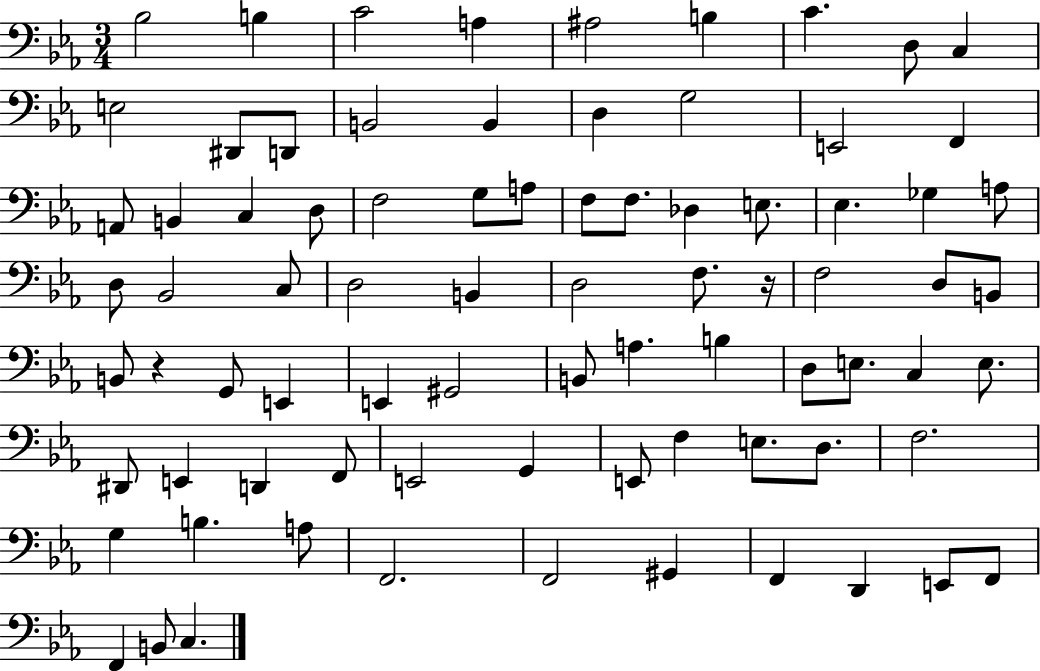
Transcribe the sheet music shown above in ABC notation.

X:1
T:
M:3/4
L:1/8
K:Eb clef=bass
B,4 =B,2 | C4 =A,2 | ^A,4 =B,2 | C3 D, C,2 |
=E,4 ^D,, =D,, | =B,,4 =B,,2 | D,2 G,4 | =E,,4 F,,2 |
=A,, =B,,2 C,2 D, | F,4 G, =A, | F, F,3/2 _D,2 =E,3/2 | E,3 _G,2 =A, |
D, B,,4 C, | D,4 =B,,2 | D,4 F,3/2 z/2 | F,4 D, =B,, |
=B,, z2 G,, =E,,2 | =E,,2 ^G,,4 | =B,, =A,3 =B,2 | D, =E,3/2 C,2 =E,3/2 |
^D,, =E,,2 =D,,2 F,, | =E,,4 G,,2 | =E,, F,2 =E,3/2 D,3/2 | F,6 |
G,2 =B,3 =A, | F,,6 | F,,4 ^G,,2 | F,,2 D,,2 =E,, F,, |
F,,2 =B,, C,3 |]